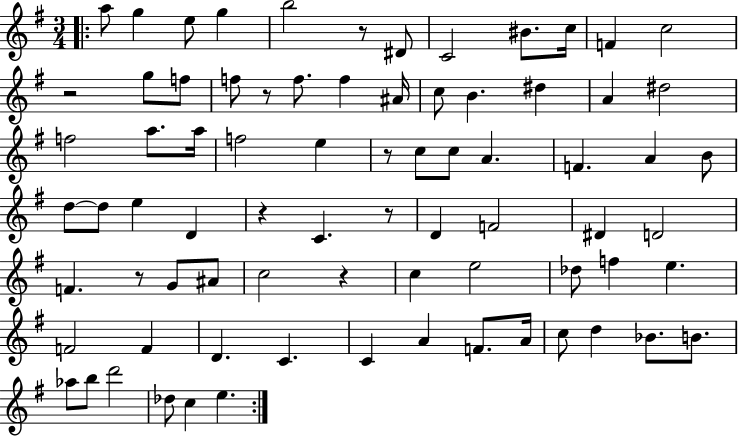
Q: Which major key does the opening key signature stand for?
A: G major